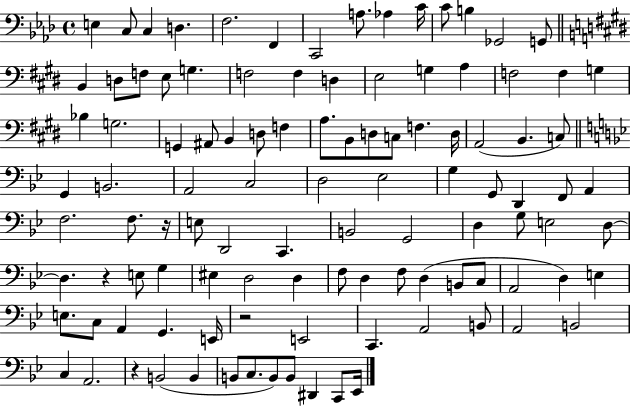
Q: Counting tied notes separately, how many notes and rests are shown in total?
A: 107